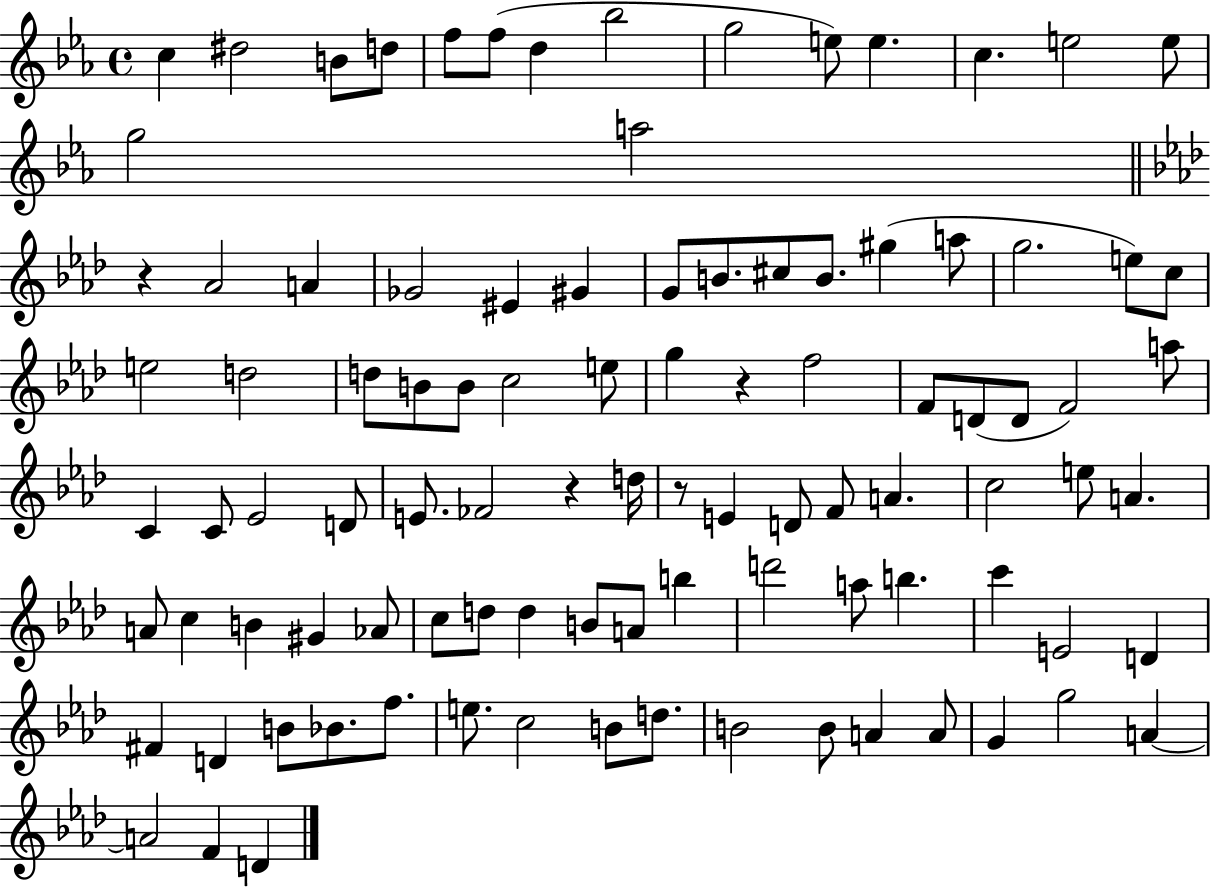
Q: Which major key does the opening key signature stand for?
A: Eb major